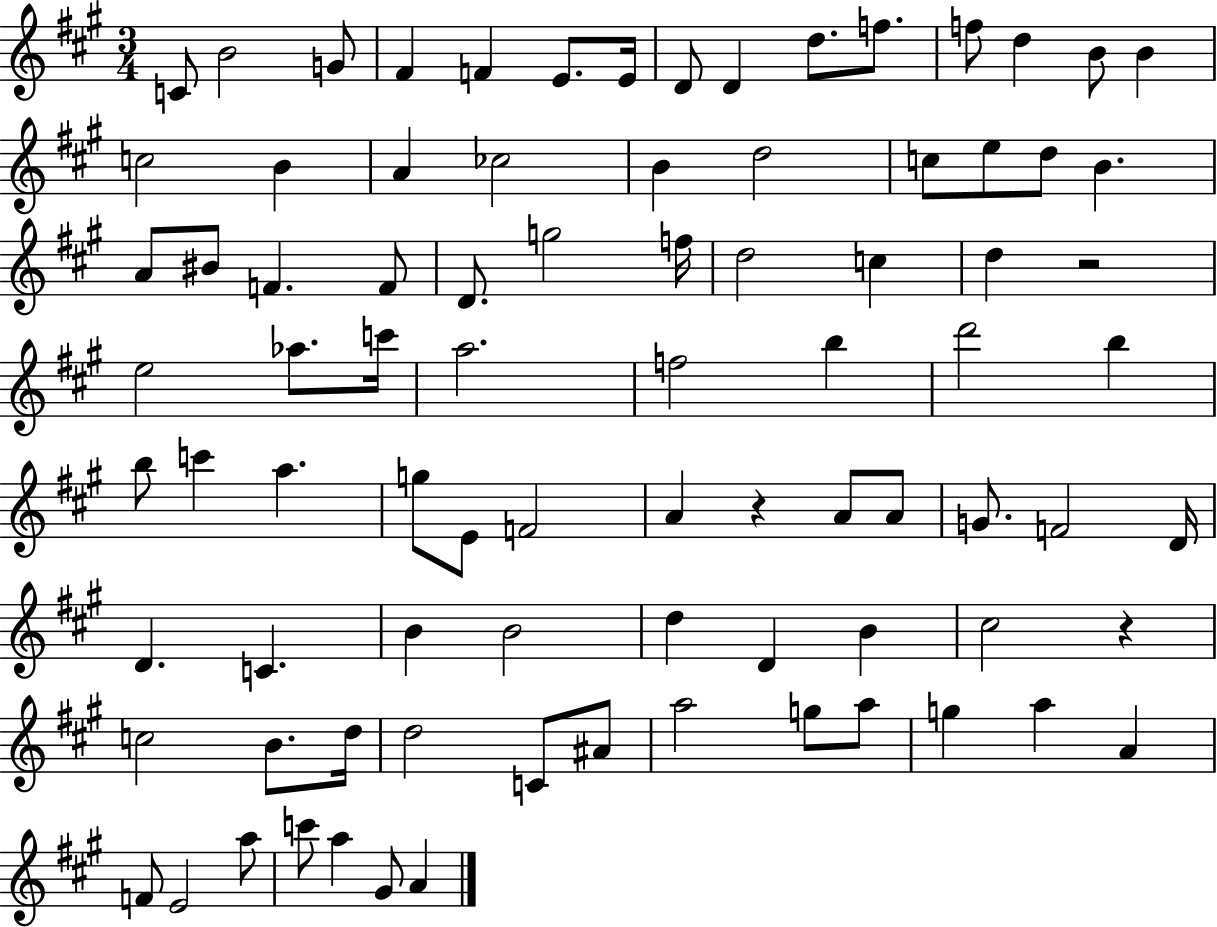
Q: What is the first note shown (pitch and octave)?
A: C4